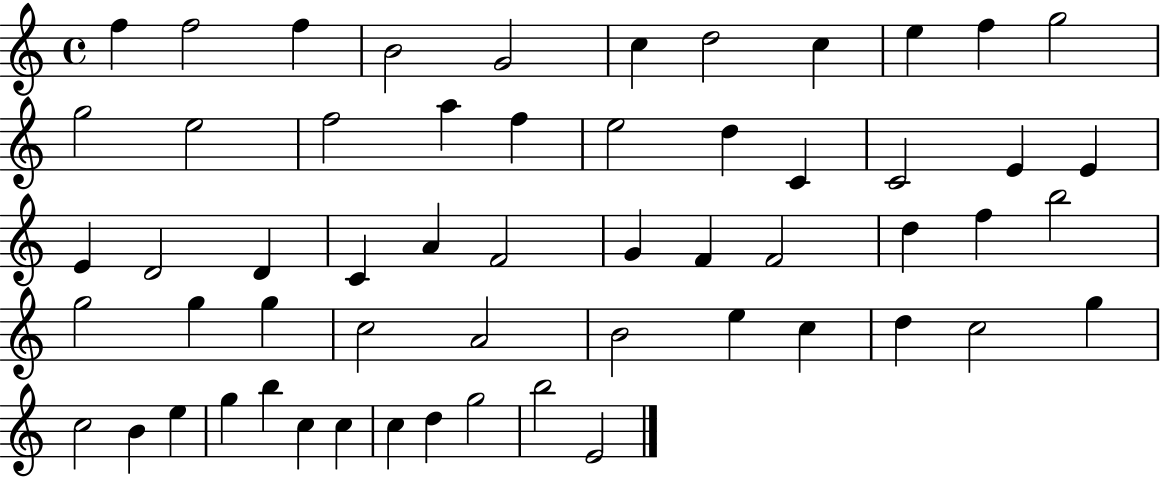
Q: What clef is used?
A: treble